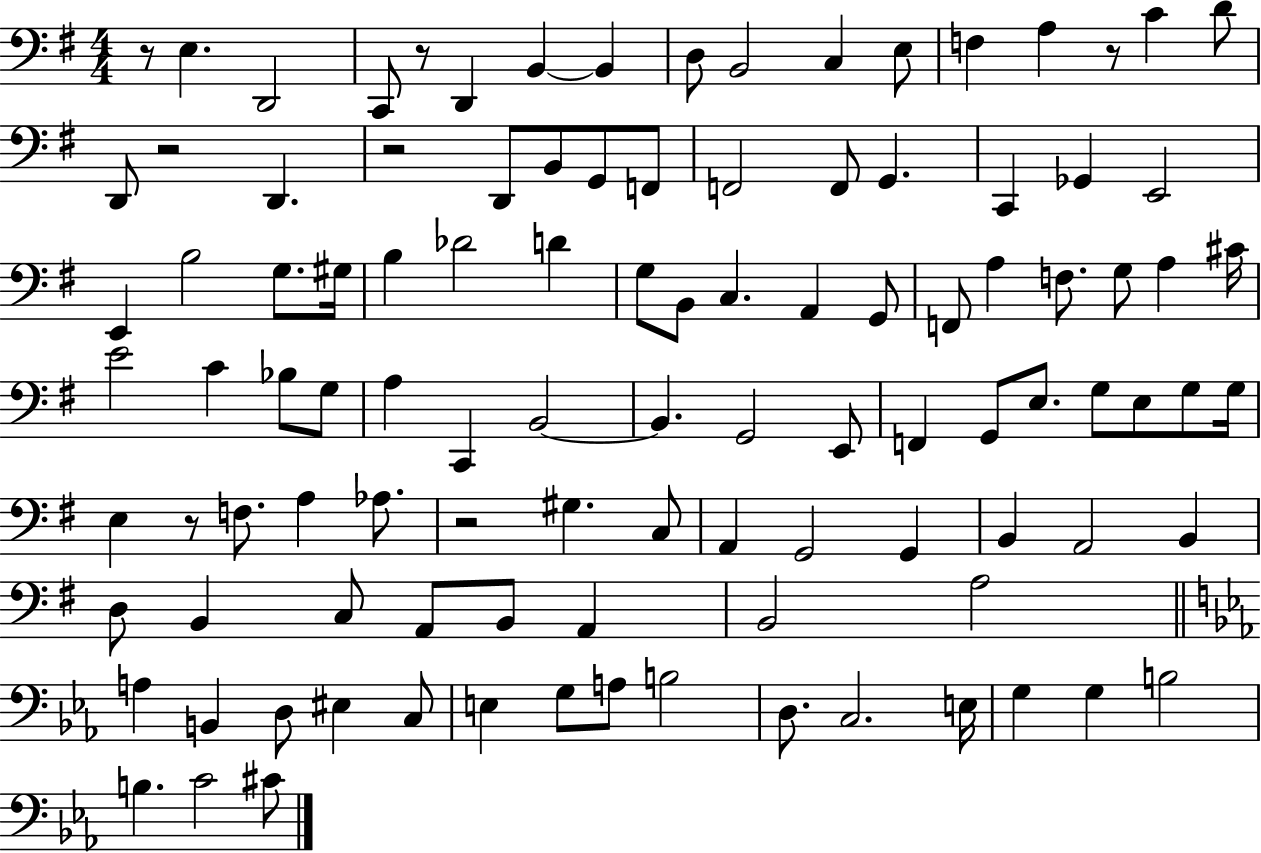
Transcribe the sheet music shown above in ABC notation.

X:1
T:
M:4/4
L:1/8
K:G clef=bass
z E,3 D,,4 | C,, z D,,2 B,,2- B,,2 | D, B,,4 C,2 E, | =F,2 A,2 z C2 D |
D,, z4 D,,3 | z4 D,, B,, G,, =F,, | =F,,4 =F,, G,,3 | C,,2 _G,,2 E,,4 |
E,,2 B,4 G,3/2 ^G,/2 | B,2 _D4 =D2 | G, B,, C,3 A,,2 G,, | =F,, A,2 =F,3/2 G, A,2 ^C/2 |
E4 C2 _B, G, | A,2 C,,2 B,,4- | B,,3 G,,4 E,, | =F,,2 G,, E,3/2 G, E, G, G,/2 |
E,2 z =F,3/2 A,2 _A,3/2 | z4 ^G,3 C, | A,,2 G,,4 G,,2 | B,,2 A,,4 B,,2 |
D, B,,2 C, A,, B,, A,,2 | B,,4 A,4 ||
K:Eb clef=bass
=A,2 =B,,2 D, ^E,2 C, | =E,2 G, =A, =B,4 | D,3/2 C,6 =E,/2 | G,2 G,2 =B,4 |
=B,3 C4 ^C |]